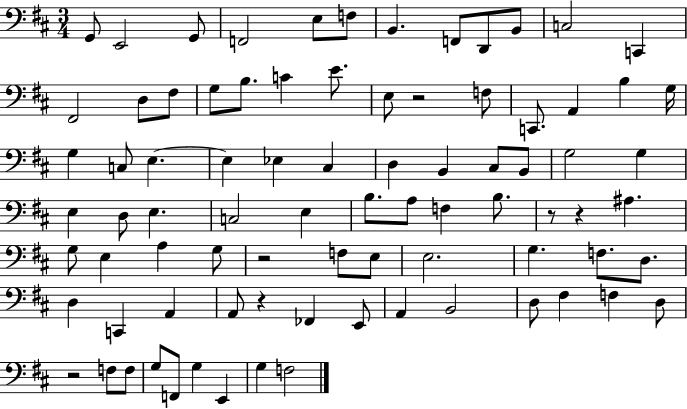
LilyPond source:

{
  \clef bass
  \numericTimeSignature
  \time 3/4
  \key d \major
  g,8 e,2 g,8 | f,2 e8 f8 | b,4. f,8 d,8 b,8 | c2 c,4 | \break fis,2 d8 fis8 | g8 b8. c'4 e'8. | e8 r2 f8 | c,8. a,4 b4 g16 | \break g4 c8 e4.~ | e4 ees4 cis4 | d4 b,4 cis8 b,8 | g2 g4 | \break e4 d8 e4. | c2 e4 | b8. a8 f4 b8. | r8 r4 ais4. | \break g8 e4 a4 g8 | r2 f8 e8 | e2. | g4. f8. d8. | \break d4 c,4 a,4 | a,8 r4 fes,4 e,8 | a,4 b,2 | d8 fis4 f4 d8 | \break r2 f8 f8 | g8 f,8 g4 e,4 | g4 f2 | \bar "|."
}